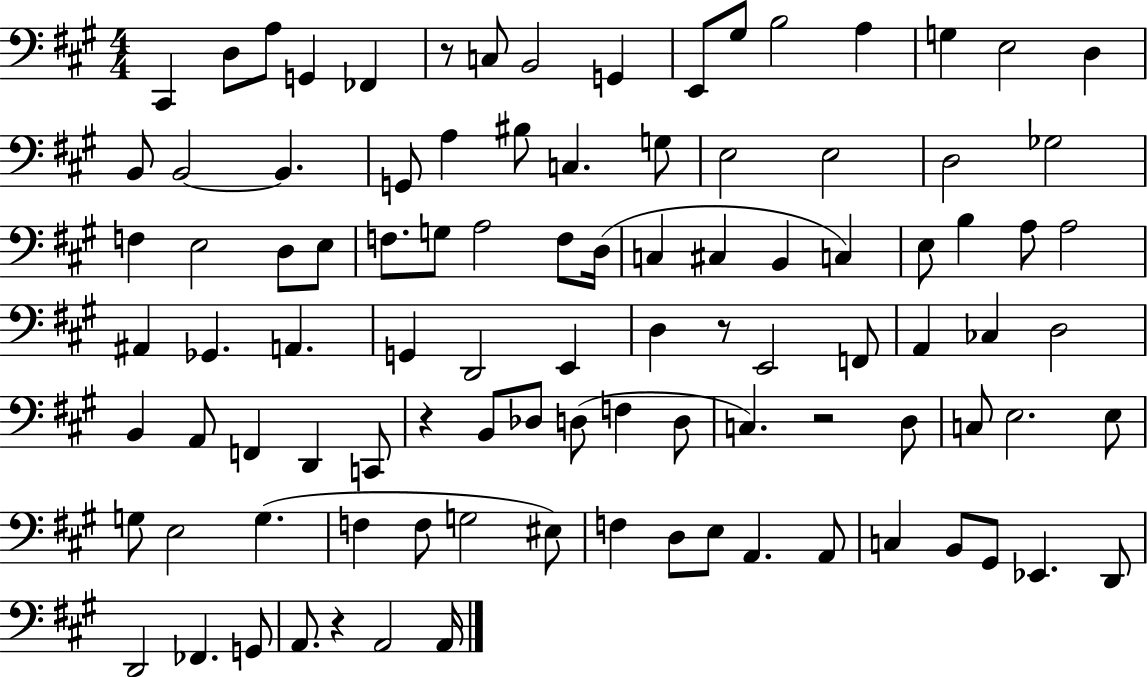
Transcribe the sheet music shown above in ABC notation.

X:1
T:
M:4/4
L:1/8
K:A clef=bass
C,,2 D, A, =G,,2 _F,,2 | z =C, B,,4 =G,,2 | E,, G, B,4 A,2 | =G,2 E,4 D,2 |
B,, B,,4- B,,3 | =G,, A,2 ^B, =C,3 =G, | E,4 E,4 | D,4 _G,4 |
=F,2 E,4 D, E, | =F,3/2 =G, A,4 =F, (D,/2 | =C,2 ^C,2 B,,2 =C,2) | E, B,2 A, A,4 |
^A,,2 _G,,3 =A,,3 | =G,,2 D,,4 E,,2 | D,2 z E,,4 =F,, | A,,2 _C,2 D,4 |
B,,2 A,, =F,,2 D,,2 =C,, | z2 B,, _D, (=D, =F,2 =D, | =C,3) z4 D, | =C, E,6 E, |
=G, E,4 (=G,3 | =F,2 =F, =G,4 ^E,) | =F,2 D, E, A,,3 A,, | =C,2 B,, G,, _E,,3 D,, |
D,,4 _F,,3 =G,, | A,,3/2 z2 A,,4 A,,/2 |]